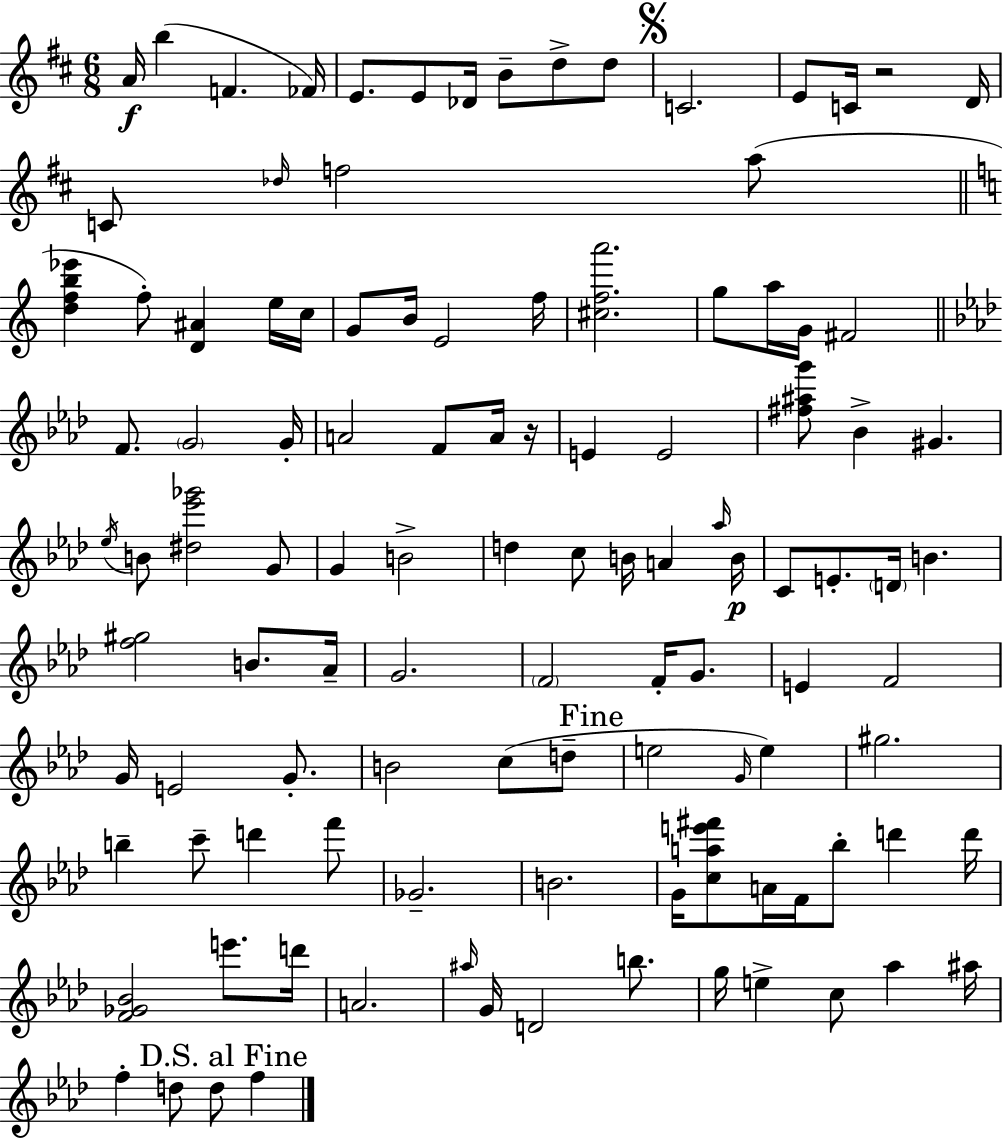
X:1
T:
M:6/8
L:1/8
K:D
!f!A/2 (b2 =F3 _F/2) | E3/2 E _D/2 !tenuto!B !accent!=d =d !segno!| =C6 | E =C/2 z4 D/2 |
=C {_d/2} =f4 (a ||
K:C
[dfb_e']2 .f) [D^A]2 =e/2 c/2 | G B/2 E4 f/2 | [^cfa']6 | g a/2 G/2 ^F4 ||
K:Ab
F3/2 G4 .G/2 | =A4 F =A/2 z/2 | =E2 =E4 | [^f^ag'] !accent!B2 ^G3 |
{/e/2} =B [^de'_g']4 =G | G2 !accent!=B4 | =d2 c =B/2 =A2 {_a/2} !p!=B/2 | C .=E3/2 =D/2 =B3 |
[f^g]4 =B3/2 !tenuto!A/2 | G6 | F4 .F/2 G3/2 | =E2 F4 |
G/2 =E4 .G3/2 | =B4 (c !tenuto!=d "^Fine"| =e4 {G/2} =e2) | ^g6 |
!tenuto!=b2 !tenuto!c' =d'2 f' | !tenuto!_G6 | =B6 | G/2 [c=a=e'^f'] =A/2 =F/2 .b =d'2 =d'/2 |
[F_GB]4 =e'3/2 =d'/2 | =A6 | {^a/2} G/2 =D4 =b3/2 | g/2 !accent!=e2 c a2 ^a/2 |
.f2 =d =d f2 "^D.S. al Fine"|]